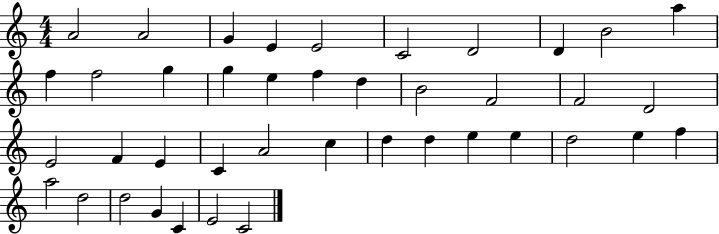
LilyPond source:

{
  \clef treble
  \numericTimeSignature
  \time 4/4
  \key c \major
  a'2 a'2 | g'4 e'4 e'2 | c'2 d'2 | d'4 b'2 a''4 | \break f''4 f''2 g''4 | g''4 e''4 f''4 d''4 | b'2 f'2 | f'2 d'2 | \break e'2 f'4 e'4 | c'4 a'2 c''4 | d''4 d''4 e''4 e''4 | d''2 e''4 f''4 | \break a''2 d''2 | d''2 g'4 c'4 | e'2 c'2 | \bar "|."
}